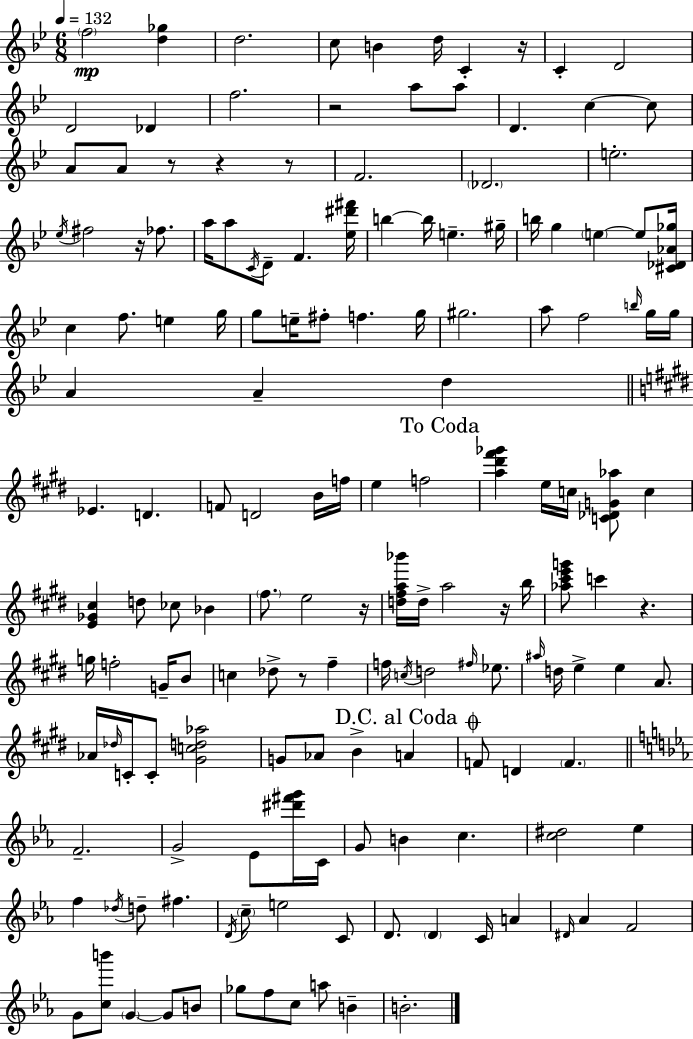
F5/h [D5,Gb5]/q D5/h. C5/e B4/q D5/s C4/q R/s C4/q D4/h D4/h Db4/q F5/h. R/h A5/e A5/e D4/q. C5/q C5/e A4/e A4/e R/e R/q R/e F4/h. Db4/h. E5/h. {Eb5/s} F#5/h R/s Fb5/e. A5/s A5/e {C4/s} D4/e F4/q. [Eb5,D#6,F#6]/s B5/q B5/s E5/q. G#5/s B5/s G5/q E5/q E5/e [C#4,Db4,Ab4,Gb5]/s C5/q F5/e. E5/q G5/s G5/e E5/s F#5/e F5/q. G5/s G#5/h. A5/e F5/h {B5/s} G5/s G5/s A4/q A4/q D5/q Eb4/q. D4/q. F4/e D4/h B4/s F5/s E5/q F5/h [A5,D#6,F#6,Gb6]/q E5/s C5/s [C4,Db4,G4,Ab5]/e C5/q [E4,Gb4,C#5]/q D5/e Cb5/e Bb4/q F#5/e. E5/h R/s [D5,F#5,A5,Bb6]/s D5/s A5/h R/s B5/s [Ab5,C#6,E6,G6]/e C6/q R/q. G5/s F5/h G4/s B4/e C5/q Db5/e R/e F#5/q F5/s {C5/s} D5/h {F#5/s} Eb5/e. {A#5/s} D5/s E5/q E5/q A4/e. Ab4/s {Db5/s} C4/s C4/e [G#4,C5,D5,Ab5]/h G4/e Ab4/e B4/q A4/q F4/e D4/q F4/q. F4/h. G4/h Eb4/e [D#6,F#6,G6]/s C4/s G4/e B4/q C5/q. [C5,D#5]/h Eb5/q F5/q {Db5/s} D5/e F#5/q. {D4/s} C5/e E5/h C4/e D4/e. D4/q C4/s A4/q {D#4/s} Ab4/q F4/h G4/e [C5,B6]/e G4/q G4/e B4/e Gb5/e F5/e C5/e A5/e B4/q B4/h.